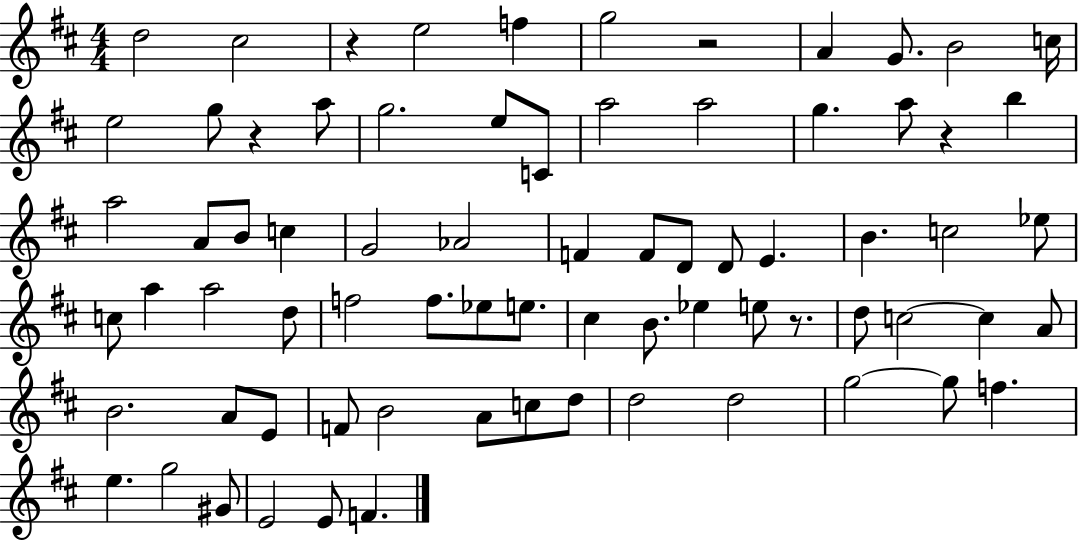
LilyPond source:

{
  \clef treble
  \numericTimeSignature
  \time 4/4
  \key d \major
  d''2 cis''2 | r4 e''2 f''4 | g''2 r2 | a'4 g'8. b'2 c''16 | \break e''2 g''8 r4 a''8 | g''2. e''8 c'8 | a''2 a''2 | g''4. a''8 r4 b''4 | \break a''2 a'8 b'8 c''4 | g'2 aes'2 | f'4 f'8 d'8 d'8 e'4. | b'4. c''2 ees''8 | \break c''8 a''4 a''2 d''8 | f''2 f''8. ees''8 e''8. | cis''4 b'8. ees''4 e''8 r8. | d''8 c''2~ c''4 a'8 | \break b'2. a'8 e'8 | f'8 b'2 a'8 c''8 d''8 | d''2 d''2 | g''2~ g''8 f''4. | \break e''4. g''2 gis'8 | e'2 e'8 f'4. | \bar "|."
}